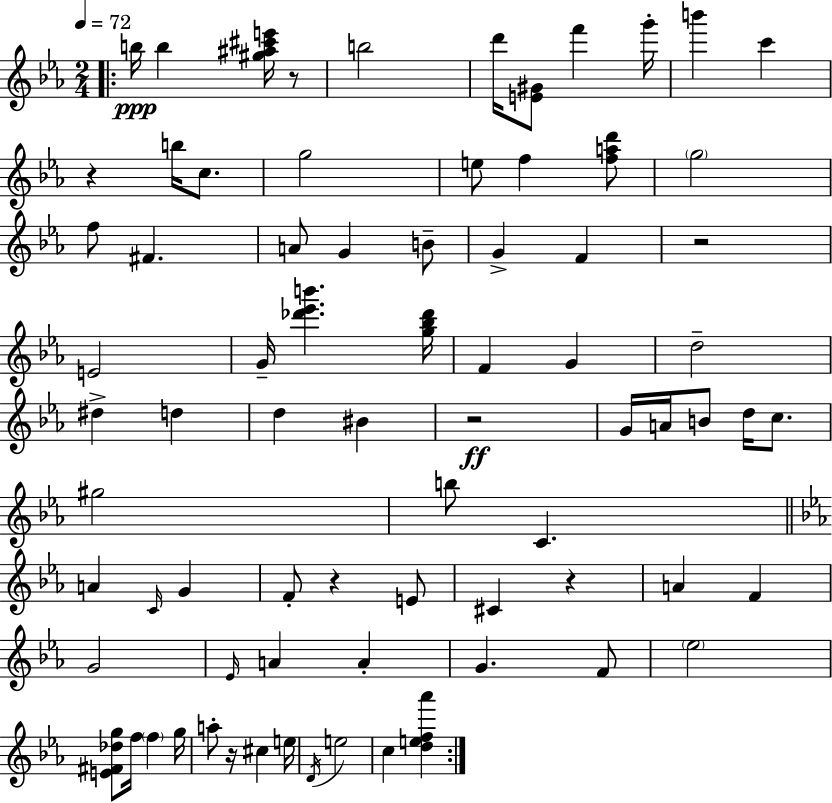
{
  \clef treble
  \numericTimeSignature
  \time 2/4
  \key ees \major
  \tempo 4 = 72
  \repeat volta 2 { \bar ".|:" b''16\ppp b''4 <gis'' ais'' cis''' e'''>16 r8 | b''2 | d'''16 <e' gis'>8 f'''4 g'''16-. | b'''4 c'''4 | \break r4 b''16 c''8. | g''2 | e''8 f''4 <f'' a'' d'''>8 | \parenthesize g''2 | \break f''8 fis'4. | a'8 g'4 b'8-- | g'4-> f'4 | r2 | \break e'2 | g'16-- <des''' ees''' b'''>4. <g'' bes'' des'''>16 | f'4 g'4 | d''2-- | \break dis''4-> d''4 | d''4 bis'4 | r2\ff | g'16 a'16 b'8 d''16 c''8. | \break gis''2 | b''8 c'4. | \bar "||" \break \key ees \major a'4 \grace { c'16 } g'4 | f'8-. r4 e'8 | cis'4 r4 | a'4 f'4 | \break g'2 | \grace { ees'16 } a'4 a'4-. | g'4. f'8 | \parenthesize ees''2 | \break <e' fis' des'' g''>8 f''16 \parenthesize f''4 g''16 | a''8-. r16 cis''4 e''16 | \acciaccatura { d'16 } e''2 | c''4 <d'' e'' f'' aes'''>4 | \break }
}